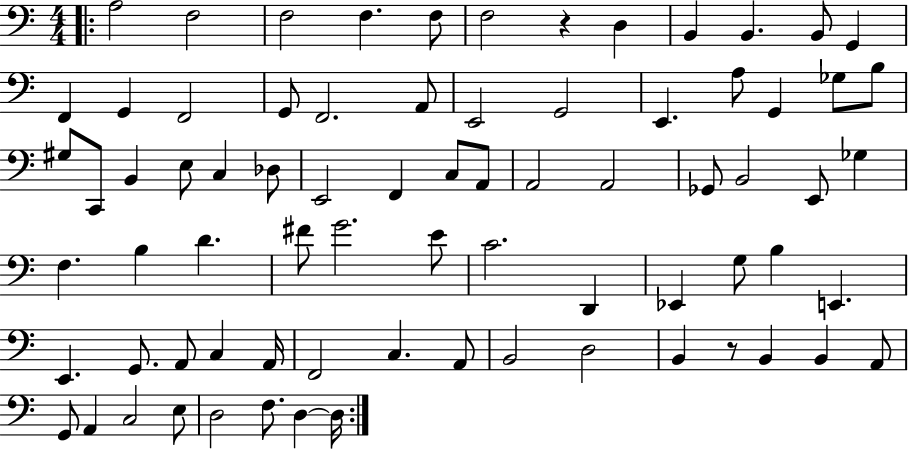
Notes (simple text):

A3/h F3/h F3/h F3/q. F3/e F3/h R/q D3/q B2/q B2/q. B2/e G2/q F2/q G2/q F2/h G2/e F2/h. A2/e E2/h G2/h E2/q. A3/e G2/q Gb3/e B3/e G#3/e C2/e B2/q E3/e C3/q Db3/e E2/h F2/q C3/e A2/e A2/h A2/h Gb2/e B2/h E2/e Gb3/q F3/q. B3/q D4/q. F#4/e G4/h. E4/e C4/h. D2/q Eb2/q G3/e B3/q E2/q. E2/q. G2/e. A2/e C3/q A2/s F2/h C3/q. A2/e B2/h D3/h B2/q R/e B2/q B2/q A2/e G2/e A2/q C3/h E3/e D3/h F3/e. D3/q D3/s